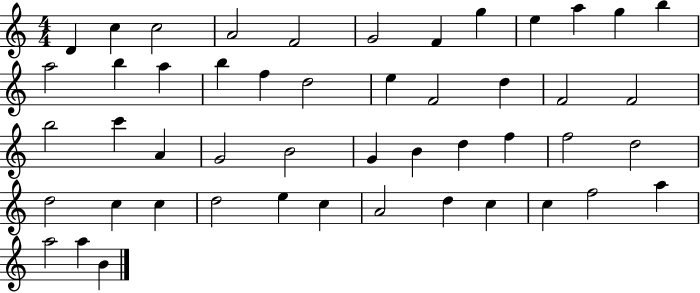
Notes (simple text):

D4/q C5/q C5/h A4/h F4/h G4/h F4/q G5/q E5/q A5/q G5/q B5/q A5/h B5/q A5/q B5/q F5/q D5/h E5/q F4/h D5/q F4/h F4/h B5/h C6/q A4/q G4/h B4/h G4/q B4/q D5/q F5/q F5/h D5/h D5/h C5/q C5/q D5/h E5/q C5/q A4/h D5/q C5/q C5/q F5/h A5/q A5/h A5/q B4/q